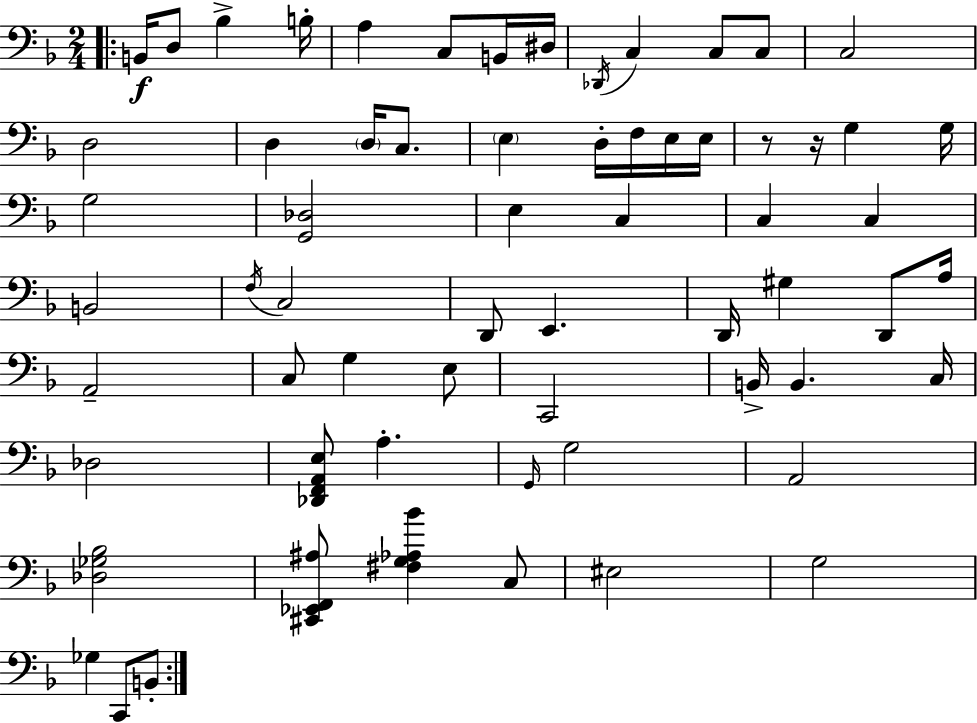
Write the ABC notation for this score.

X:1
T:
M:2/4
L:1/8
K:F clef=bass
|: !f!=B,,/2 D, !accent!_B,2 .=B,/2 | A,2 C, =B,,/2 ^D,/2 | {/_D,,/2} C,2 C, C, | C,4 |
D,4 | D,2 D,/2 C,3/2 | E,2 .D,/2 F,/2 E,/2 E,/2 | z z/2 G,2 G,/2 |
G,4 | [G,,_D,]4 | E,2 C,2 | C,2 C,2 |
=B,,4 | {/F,/2} C,4 | D,, E,,3 | D,,/2 ^G,2 D,, A,/2 |
!tenuto!A,,4 | C, G,2 E, | C,,4 | !accent!=B,,/2 =B,,3 C,/2 |
_D,4 | [_D,,F,,A,,E,] .A,3 | {G,,/2} G,4 | A,,4 |
[_D,_G,B,]4 | [^C,,_E,,F,,^A,] [^F,G,_A,B]2 =C, | ^E,4 | G,4 |
_G,2 C,, .=B,, :|